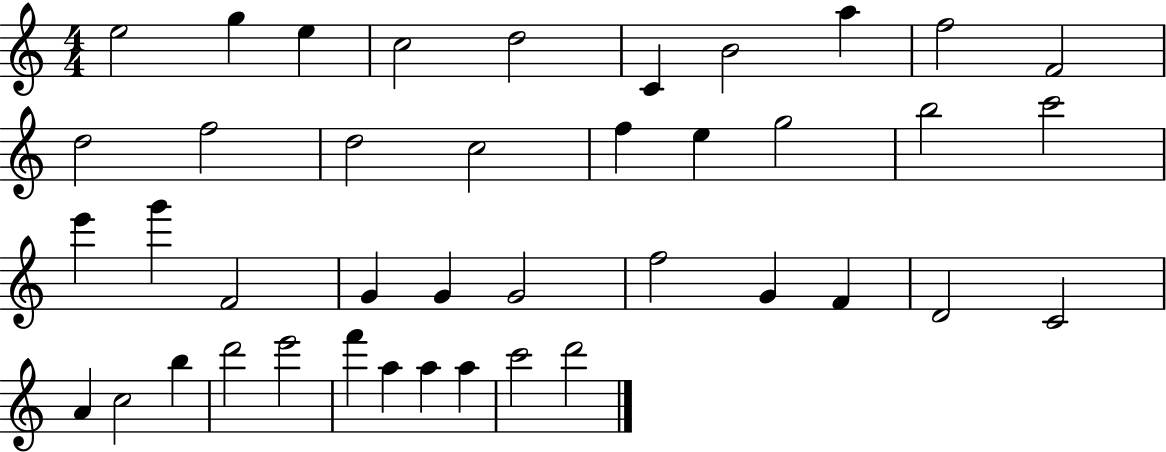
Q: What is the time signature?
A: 4/4